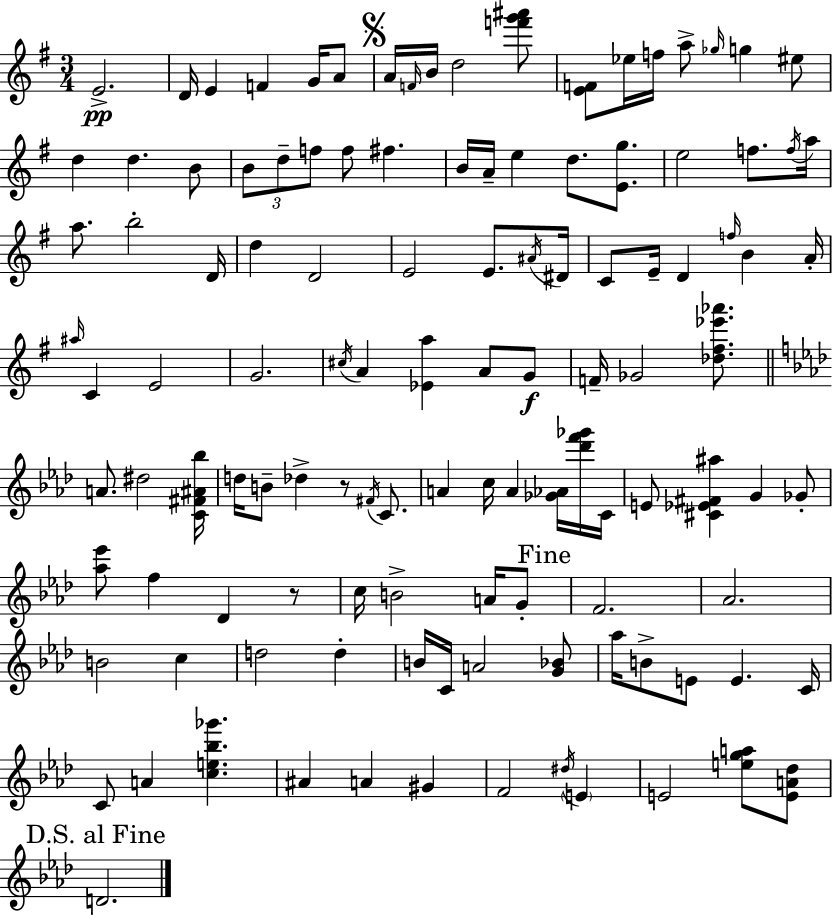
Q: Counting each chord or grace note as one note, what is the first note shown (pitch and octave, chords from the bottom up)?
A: E4